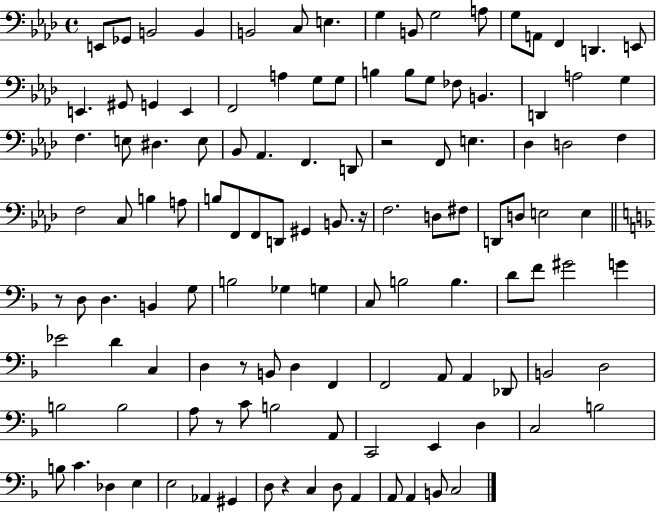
{
  \clef bass
  \time 4/4
  \defaultTimeSignature
  \key aes \major
  e,8 ges,8 b,2 b,4 | b,2 c8 e4. | g4 b,8 g2 a8 | g8 a,8 f,4 d,4. e,8 | \break e,4. gis,8 g,4 e,4 | f,2 a4 g8 g8 | b4 b8 g8 fes8 b,4. | d,4 a2 g4 | \break f4. e8 dis4. e8 | bes,8 aes,4. f,4. d,8 | r2 f,8 e4. | des4 d2 f4 | \break f2 c8 b4 a8 | b8 f,8 f,8 d,8 gis,4 b,8. r16 | f2. d8 fis8 | d,8 d8 e2 e4 | \break \bar "||" \break \key d \minor r8 d8 d4. b,4 g8 | b2 ges4 g4 | c8 b2 b4. | d'8 f'8 gis'2 g'4 | \break ees'2 d'4 c4 | d4 r8 b,8 d4 f,4 | f,2 a,8 a,4 des,8 | b,2 d2 | \break b2 b2 | a8 r8 c'8 b2 a,8 | c,2 e,4 d4 | c2 b2 | \break b8 c'4. des4 e4 | e2 aes,4 gis,4 | d8 r4 c4 d8 a,4 | a,8 a,4 b,8 c2 | \break \bar "|."
}